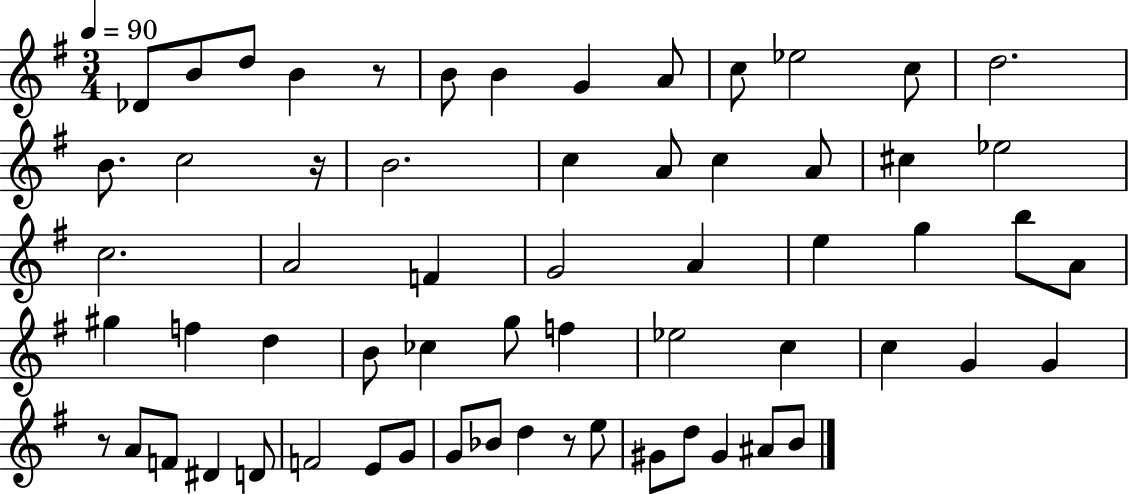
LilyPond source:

{
  \clef treble
  \numericTimeSignature
  \time 3/4
  \key g \major
  \tempo 4 = 90
  des'8 b'8 d''8 b'4 r8 | b'8 b'4 g'4 a'8 | c''8 ees''2 c''8 | d''2. | \break b'8. c''2 r16 | b'2. | c''4 a'8 c''4 a'8 | cis''4 ees''2 | \break c''2. | a'2 f'4 | g'2 a'4 | e''4 g''4 b''8 a'8 | \break gis''4 f''4 d''4 | b'8 ces''4 g''8 f''4 | ees''2 c''4 | c''4 g'4 g'4 | \break r8 a'8 f'8 dis'4 d'8 | f'2 e'8 g'8 | g'8 bes'8 d''4 r8 e''8 | gis'8 d''8 gis'4 ais'8 b'8 | \break \bar "|."
}